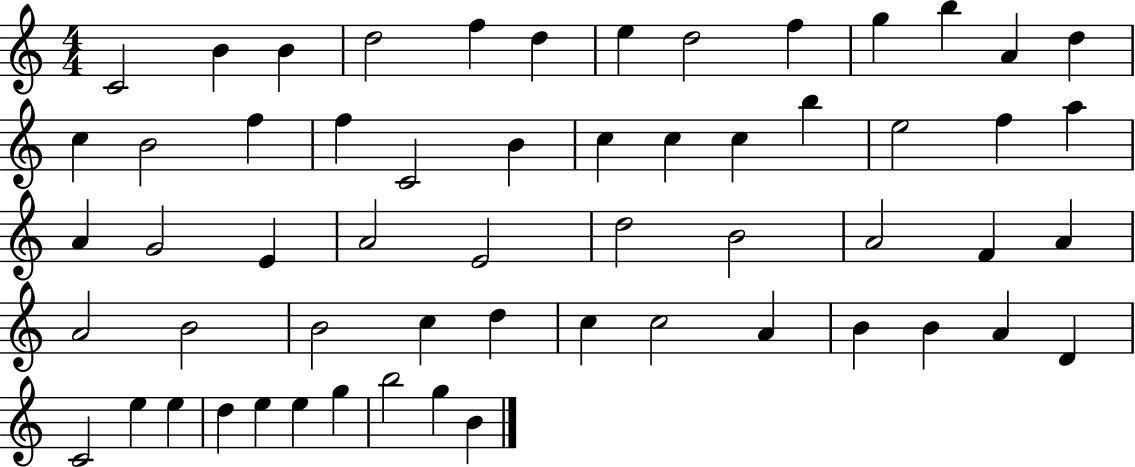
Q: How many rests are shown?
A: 0